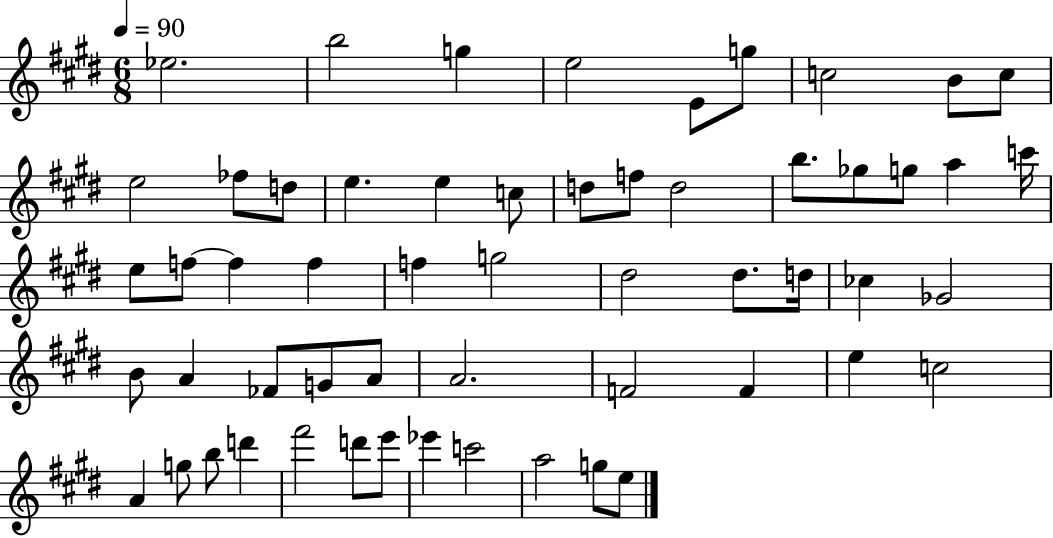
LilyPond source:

{
  \clef treble
  \numericTimeSignature
  \time 6/8
  \key e \major
  \tempo 4 = 90
  ees''2. | b''2 g''4 | e''2 e'8 g''8 | c''2 b'8 c''8 | \break e''2 fes''8 d''8 | e''4. e''4 c''8 | d''8 f''8 d''2 | b''8. ges''8 g''8 a''4 c'''16 | \break e''8 f''8~ f''4 f''4 | f''4 g''2 | dis''2 dis''8. d''16 | ces''4 ges'2 | \break b'8 a'4 fes'8 g'8 a'8 | a'2. | f'2 f'4 | e''4 c''2 | \break a'4 g''8 b''8 d'''4 | fis'''2 d'''8 e'''8 | ees'''4 c'''2 | a''2 g''8 e''8 | \break \bar "|."
}